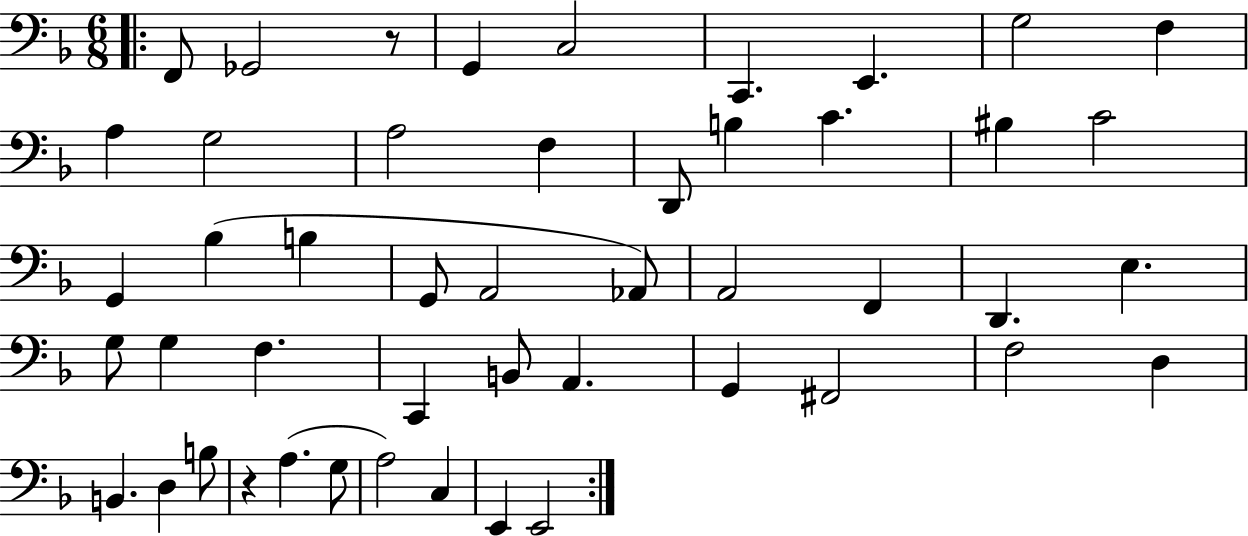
F2/e Gb2/h R/e G2/q C3/h C2/q. E2/q. G3/h F3/q A3/q G3/h A3/h F3/q D2/e B3/q C4/q. B#3/q C4/h G2/q Bb3/q B3/q G2/e A2/h Ab2/e A2/h F2/q D2/q. E3/q. G3/e G3/q F3/q. C2/q B2/e A2/q. G2/q F#2/h F3/h D3/q B2/q. D3/q B3/e R/q A3/q. G3/e A3/h C3/q E2/q E2/h